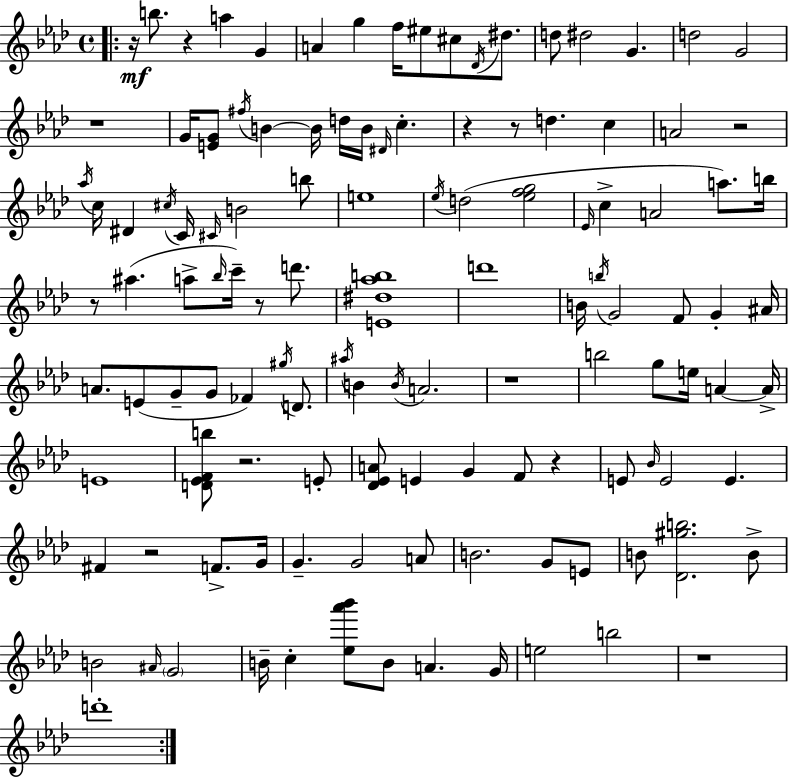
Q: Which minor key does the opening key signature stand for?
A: F minor